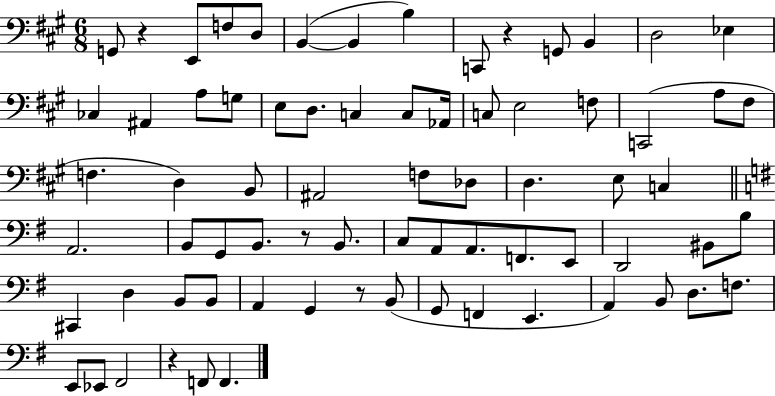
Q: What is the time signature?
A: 6/8